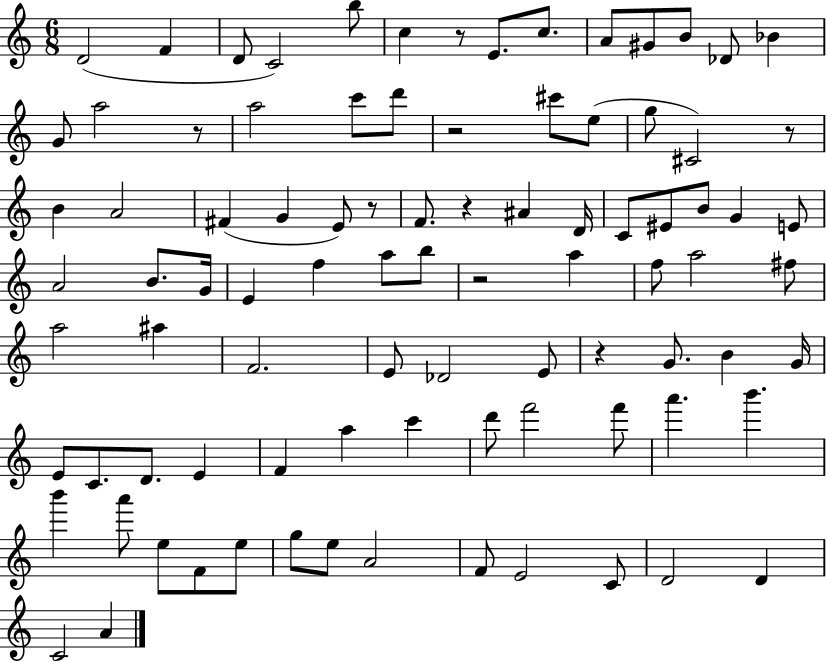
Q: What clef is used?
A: treble